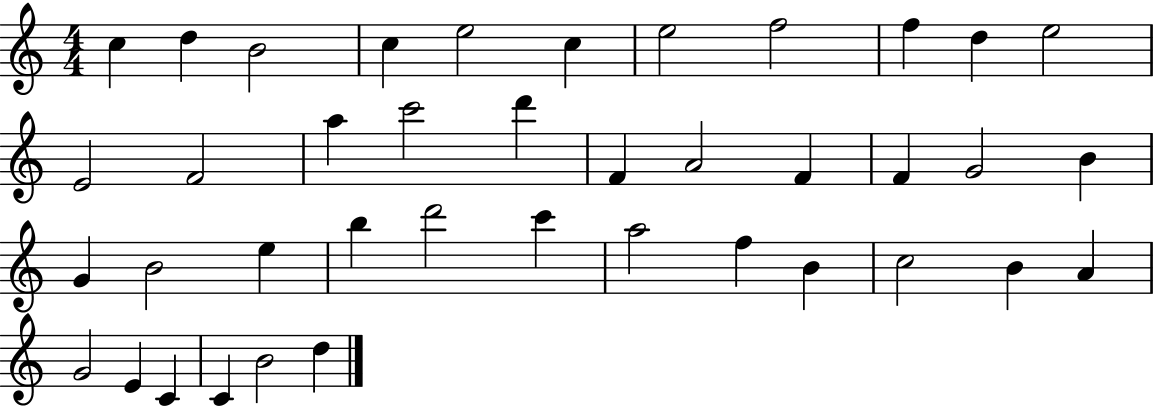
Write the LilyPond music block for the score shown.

{
  \clef treble
  \numericTimeSignature
  \time 4/4
  \key c \major
  c''4 d''4 b'2 | c''4 e''2 c''4 | e''2 f''2 | f''4 d''4 e''2 | \break e'2 f'2 | a''4 c'''2 d'''4 | f'4 a'2 f'4 | f'4 g'2 b'4 | \break g'4 b'2 e''4 | b''4 d'''2 c'''4 | a''2 f''4 b'4 | c''2 b'4 a'4 | \break g'2 e'4 c'4 | c'4 b'2 d''4 | \bar "|."
}